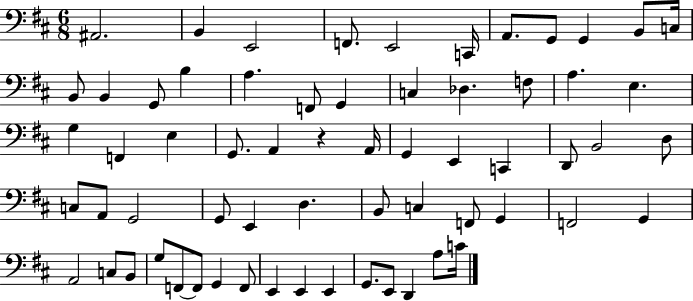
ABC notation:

X:1
T:
M:6/8
L:1/8
K:D clef=bass
^A,,6 | B,,2 E,,4 | =F,,3/2 E,,4 =C,,/2 | A,,3/2 G,, G,,2 B,, =C,/2 |
B,, B,,2 G,, B,2 | A,3 =F,, G,,2 | =C,2 _D,3 =F, | A,3 E,3 |
G,2 =F,,2 E,2 | G,,3/2 A,,2 z2 A,,/2 | G,,2 E,,2 =C,,2 | D,, B,,4 D, |
=C, A,, G,,4 | G,, E,,2 D,3 | B,, =C,2 =F,, G,,2 | =F,,4 G,,2 |
A,,4 =C, B,, | G, =F,,- =F,, G,,2 =F,, | E,,2 E,,2 E,,2 | G,,3/2 E,, D,,2 A, =C/2 |]